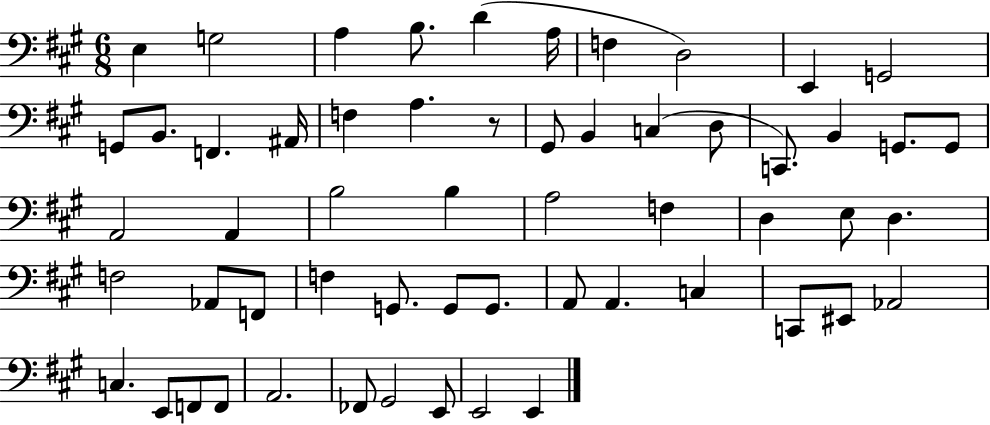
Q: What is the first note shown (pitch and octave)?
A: E3